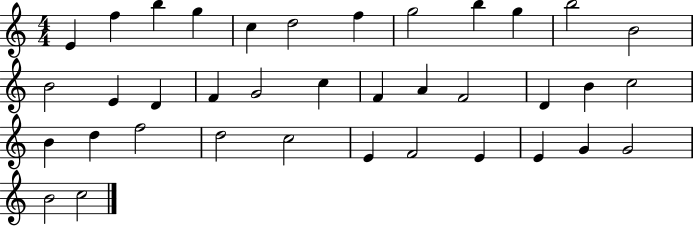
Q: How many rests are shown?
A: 0